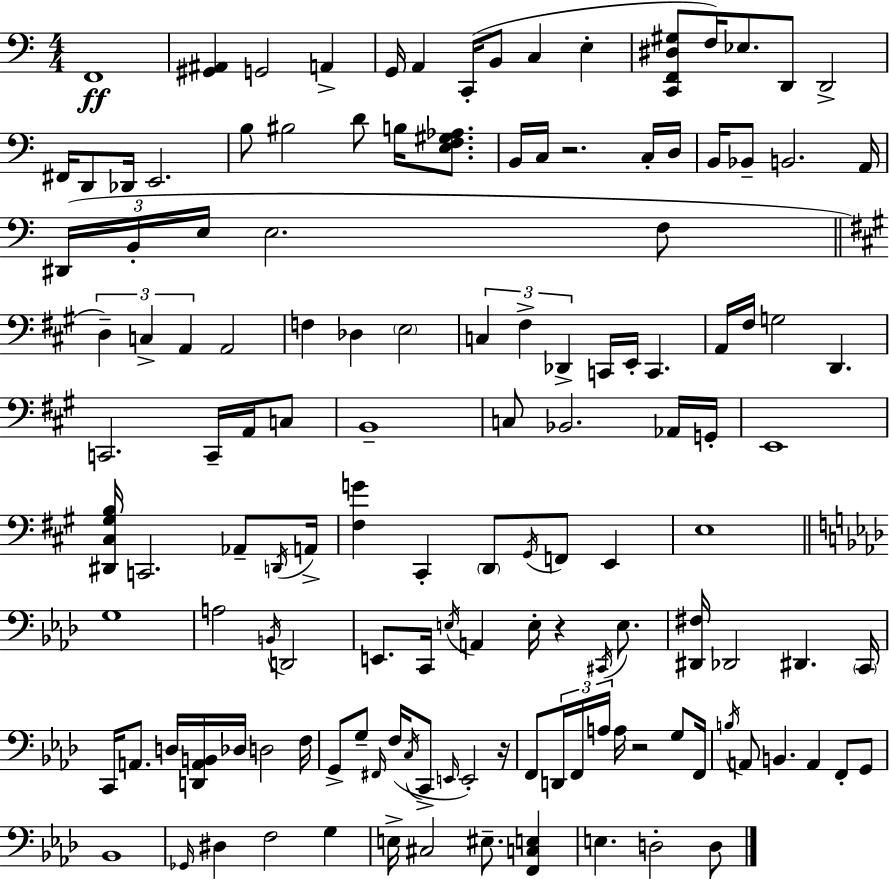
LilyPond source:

{
  \clef bass
  \numericTimeSignature
  \time 4/4
  \key a \minor
  f,1\ff | <gis, ais,>4 g,2 a,4-> | g,16 a,4 c,16-.( b,8 c4 e4-. | <c, f, dis gis>8 f16) ees8. d,8 d,2-> | \break fis,16 d,8 des,16 e,2. | b8 bis2 d'8 b16 <e f gis aes>8. | b,16 c16 r2. c16-. d16 | b,16 bes,8-- b,2. a,16 | \break \tuplet 3/2 { dis,16( b,16-. e16 } e2. f8 | \bar "||" \break \key a \major \tuplet 3/2 { d4--) c4-> a,4 } a,2 | f4 des4 \parenthesize e2 | \tuplet 3/2 { c4 fis4-> des,4-> } c,16 e,16-. c,4. | a,16 fis16 g2 d,4. | \break c,2. c,16-- a,16 c8 | b,1-- | c8 bes,2. aes,16 g,16-. | e,1 | \break <dis, cis gis b>16 c,2. aes,8-- \acciaccatura { d,16 } a,16-> | <fis g'>4 cis,4-. \parenthesize d,8 \acciaccatura { gis,16 } f,8 e,4 | e1 | \bar "||" \break \key f \minor g1 | a2 \acciaccatura { b,16 } d,2 | e,8. c,16 \acciaccatura { e16 } a,4 e16-. r4 \acciaccatura { cis,16 } e8. | <dis, fis>16 des,2 dis,4. \parenthesize c,16 | \break c,16 a,8. d16 <d, a, b,>16 des16 d2 f16 | g,8-> g8-- \grace { fis,16 }( f16 \acciaccatura { c16 } c,8-> \grace { e,16 } e,2-.) r16 | f,8 \tuplet 3/2 { d,16 f,16 a16 } a16 r2 g8 f,16 | \acciaccatura { b16 } a,8 b,4. a,4 f,8-. g,8 | \break bes,1 | \grace { ges,16 } dis4 f2 g4 | e16-> cis2 eis8.-- <f, c e>4 | e4. d2-. d8 | \break \bar "|."
}